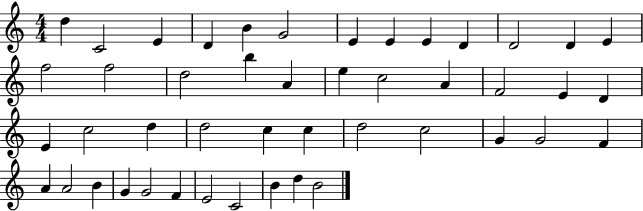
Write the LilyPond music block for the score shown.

{
  \clef treble
  \numericTimeSignature
  \time 4/4
  \key c \major
  d''4 c'2 e'4 | d'4 b'4 g'2 | e'4 e'4 e'4 d'4 | d'2 d'4 e'4 | \break f''2 f''2 | d''2 b''4 a'4 | e''4 c''2 a'4 | f'2 e'4 d'4 | \break e'4 c''2 d''4 | d''2 c''4 c''4 | d''2 c''2 | g'4 g'2 f'4 | \break a'4 a'2 b'4 | g'4 g'2 f'4 | e'2 c'2 | b'4 d''4 b'2 | \break \bar "|."
}